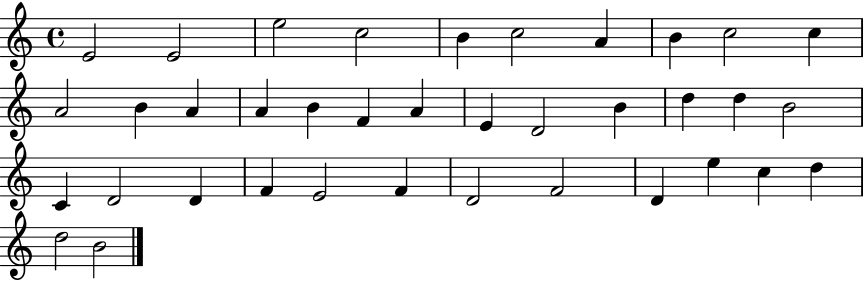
X:1
T:
M:C
L:1/8
K:C
E4 E4 | e4 c4 | B2 c4 A2 | B2 c4 c2 |
A4 B2 A2 | A2 B2 F2 A2 | E2 D4 B2 | d2 d2 B4 |
C2 D4 D2 | F2 E4 F2 | D4 F4 | D2 e2 c2 d2 |
d4 B4 |]